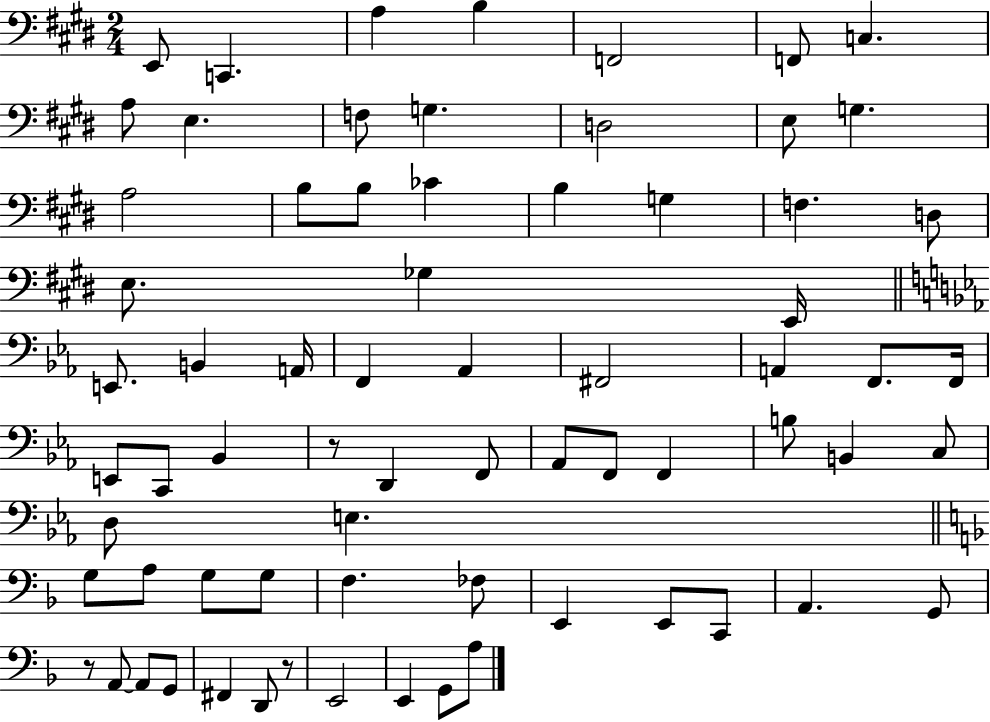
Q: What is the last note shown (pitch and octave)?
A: A3